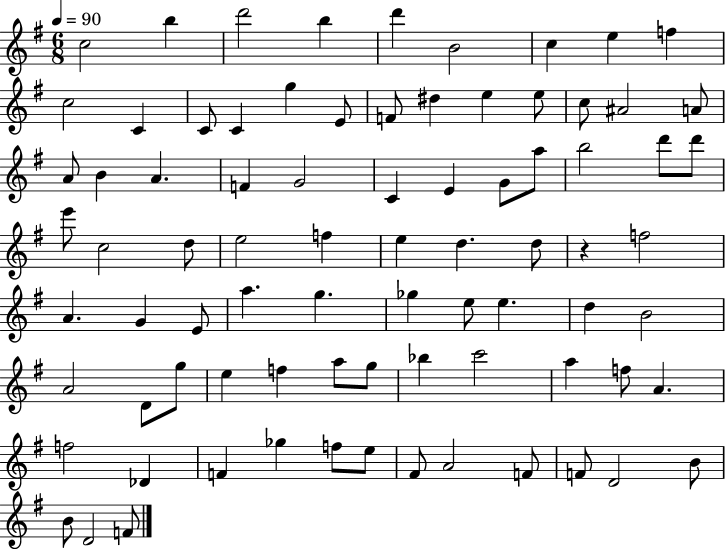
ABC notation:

X:1
T:
M:6/8
L:1/8
Q:1/4=90
K:G
c4 b2 | d'4 b2 | d'2 B4 | c2 e2 =f2 |
c4 C2 | C C2 g2 E | =F ^d2 e2 e | c ^A4 =A |
A B2 A3 | =F2 G4 | C2 E2 G a | b4 d' d' |
e' c4 d | e4 =f2 | e2 d3 d | z2 =f4 |
A3 G2 E | a3 g3 | _g2 e e3 | d2 B4 |
A4 D g | e2 =f2 a g | _b2 c'4 | a2 =f A3 |
=f4 _D2 | =F2 _g2 =f e | F A4 =F | =F D4 B |
B D4 =F |]